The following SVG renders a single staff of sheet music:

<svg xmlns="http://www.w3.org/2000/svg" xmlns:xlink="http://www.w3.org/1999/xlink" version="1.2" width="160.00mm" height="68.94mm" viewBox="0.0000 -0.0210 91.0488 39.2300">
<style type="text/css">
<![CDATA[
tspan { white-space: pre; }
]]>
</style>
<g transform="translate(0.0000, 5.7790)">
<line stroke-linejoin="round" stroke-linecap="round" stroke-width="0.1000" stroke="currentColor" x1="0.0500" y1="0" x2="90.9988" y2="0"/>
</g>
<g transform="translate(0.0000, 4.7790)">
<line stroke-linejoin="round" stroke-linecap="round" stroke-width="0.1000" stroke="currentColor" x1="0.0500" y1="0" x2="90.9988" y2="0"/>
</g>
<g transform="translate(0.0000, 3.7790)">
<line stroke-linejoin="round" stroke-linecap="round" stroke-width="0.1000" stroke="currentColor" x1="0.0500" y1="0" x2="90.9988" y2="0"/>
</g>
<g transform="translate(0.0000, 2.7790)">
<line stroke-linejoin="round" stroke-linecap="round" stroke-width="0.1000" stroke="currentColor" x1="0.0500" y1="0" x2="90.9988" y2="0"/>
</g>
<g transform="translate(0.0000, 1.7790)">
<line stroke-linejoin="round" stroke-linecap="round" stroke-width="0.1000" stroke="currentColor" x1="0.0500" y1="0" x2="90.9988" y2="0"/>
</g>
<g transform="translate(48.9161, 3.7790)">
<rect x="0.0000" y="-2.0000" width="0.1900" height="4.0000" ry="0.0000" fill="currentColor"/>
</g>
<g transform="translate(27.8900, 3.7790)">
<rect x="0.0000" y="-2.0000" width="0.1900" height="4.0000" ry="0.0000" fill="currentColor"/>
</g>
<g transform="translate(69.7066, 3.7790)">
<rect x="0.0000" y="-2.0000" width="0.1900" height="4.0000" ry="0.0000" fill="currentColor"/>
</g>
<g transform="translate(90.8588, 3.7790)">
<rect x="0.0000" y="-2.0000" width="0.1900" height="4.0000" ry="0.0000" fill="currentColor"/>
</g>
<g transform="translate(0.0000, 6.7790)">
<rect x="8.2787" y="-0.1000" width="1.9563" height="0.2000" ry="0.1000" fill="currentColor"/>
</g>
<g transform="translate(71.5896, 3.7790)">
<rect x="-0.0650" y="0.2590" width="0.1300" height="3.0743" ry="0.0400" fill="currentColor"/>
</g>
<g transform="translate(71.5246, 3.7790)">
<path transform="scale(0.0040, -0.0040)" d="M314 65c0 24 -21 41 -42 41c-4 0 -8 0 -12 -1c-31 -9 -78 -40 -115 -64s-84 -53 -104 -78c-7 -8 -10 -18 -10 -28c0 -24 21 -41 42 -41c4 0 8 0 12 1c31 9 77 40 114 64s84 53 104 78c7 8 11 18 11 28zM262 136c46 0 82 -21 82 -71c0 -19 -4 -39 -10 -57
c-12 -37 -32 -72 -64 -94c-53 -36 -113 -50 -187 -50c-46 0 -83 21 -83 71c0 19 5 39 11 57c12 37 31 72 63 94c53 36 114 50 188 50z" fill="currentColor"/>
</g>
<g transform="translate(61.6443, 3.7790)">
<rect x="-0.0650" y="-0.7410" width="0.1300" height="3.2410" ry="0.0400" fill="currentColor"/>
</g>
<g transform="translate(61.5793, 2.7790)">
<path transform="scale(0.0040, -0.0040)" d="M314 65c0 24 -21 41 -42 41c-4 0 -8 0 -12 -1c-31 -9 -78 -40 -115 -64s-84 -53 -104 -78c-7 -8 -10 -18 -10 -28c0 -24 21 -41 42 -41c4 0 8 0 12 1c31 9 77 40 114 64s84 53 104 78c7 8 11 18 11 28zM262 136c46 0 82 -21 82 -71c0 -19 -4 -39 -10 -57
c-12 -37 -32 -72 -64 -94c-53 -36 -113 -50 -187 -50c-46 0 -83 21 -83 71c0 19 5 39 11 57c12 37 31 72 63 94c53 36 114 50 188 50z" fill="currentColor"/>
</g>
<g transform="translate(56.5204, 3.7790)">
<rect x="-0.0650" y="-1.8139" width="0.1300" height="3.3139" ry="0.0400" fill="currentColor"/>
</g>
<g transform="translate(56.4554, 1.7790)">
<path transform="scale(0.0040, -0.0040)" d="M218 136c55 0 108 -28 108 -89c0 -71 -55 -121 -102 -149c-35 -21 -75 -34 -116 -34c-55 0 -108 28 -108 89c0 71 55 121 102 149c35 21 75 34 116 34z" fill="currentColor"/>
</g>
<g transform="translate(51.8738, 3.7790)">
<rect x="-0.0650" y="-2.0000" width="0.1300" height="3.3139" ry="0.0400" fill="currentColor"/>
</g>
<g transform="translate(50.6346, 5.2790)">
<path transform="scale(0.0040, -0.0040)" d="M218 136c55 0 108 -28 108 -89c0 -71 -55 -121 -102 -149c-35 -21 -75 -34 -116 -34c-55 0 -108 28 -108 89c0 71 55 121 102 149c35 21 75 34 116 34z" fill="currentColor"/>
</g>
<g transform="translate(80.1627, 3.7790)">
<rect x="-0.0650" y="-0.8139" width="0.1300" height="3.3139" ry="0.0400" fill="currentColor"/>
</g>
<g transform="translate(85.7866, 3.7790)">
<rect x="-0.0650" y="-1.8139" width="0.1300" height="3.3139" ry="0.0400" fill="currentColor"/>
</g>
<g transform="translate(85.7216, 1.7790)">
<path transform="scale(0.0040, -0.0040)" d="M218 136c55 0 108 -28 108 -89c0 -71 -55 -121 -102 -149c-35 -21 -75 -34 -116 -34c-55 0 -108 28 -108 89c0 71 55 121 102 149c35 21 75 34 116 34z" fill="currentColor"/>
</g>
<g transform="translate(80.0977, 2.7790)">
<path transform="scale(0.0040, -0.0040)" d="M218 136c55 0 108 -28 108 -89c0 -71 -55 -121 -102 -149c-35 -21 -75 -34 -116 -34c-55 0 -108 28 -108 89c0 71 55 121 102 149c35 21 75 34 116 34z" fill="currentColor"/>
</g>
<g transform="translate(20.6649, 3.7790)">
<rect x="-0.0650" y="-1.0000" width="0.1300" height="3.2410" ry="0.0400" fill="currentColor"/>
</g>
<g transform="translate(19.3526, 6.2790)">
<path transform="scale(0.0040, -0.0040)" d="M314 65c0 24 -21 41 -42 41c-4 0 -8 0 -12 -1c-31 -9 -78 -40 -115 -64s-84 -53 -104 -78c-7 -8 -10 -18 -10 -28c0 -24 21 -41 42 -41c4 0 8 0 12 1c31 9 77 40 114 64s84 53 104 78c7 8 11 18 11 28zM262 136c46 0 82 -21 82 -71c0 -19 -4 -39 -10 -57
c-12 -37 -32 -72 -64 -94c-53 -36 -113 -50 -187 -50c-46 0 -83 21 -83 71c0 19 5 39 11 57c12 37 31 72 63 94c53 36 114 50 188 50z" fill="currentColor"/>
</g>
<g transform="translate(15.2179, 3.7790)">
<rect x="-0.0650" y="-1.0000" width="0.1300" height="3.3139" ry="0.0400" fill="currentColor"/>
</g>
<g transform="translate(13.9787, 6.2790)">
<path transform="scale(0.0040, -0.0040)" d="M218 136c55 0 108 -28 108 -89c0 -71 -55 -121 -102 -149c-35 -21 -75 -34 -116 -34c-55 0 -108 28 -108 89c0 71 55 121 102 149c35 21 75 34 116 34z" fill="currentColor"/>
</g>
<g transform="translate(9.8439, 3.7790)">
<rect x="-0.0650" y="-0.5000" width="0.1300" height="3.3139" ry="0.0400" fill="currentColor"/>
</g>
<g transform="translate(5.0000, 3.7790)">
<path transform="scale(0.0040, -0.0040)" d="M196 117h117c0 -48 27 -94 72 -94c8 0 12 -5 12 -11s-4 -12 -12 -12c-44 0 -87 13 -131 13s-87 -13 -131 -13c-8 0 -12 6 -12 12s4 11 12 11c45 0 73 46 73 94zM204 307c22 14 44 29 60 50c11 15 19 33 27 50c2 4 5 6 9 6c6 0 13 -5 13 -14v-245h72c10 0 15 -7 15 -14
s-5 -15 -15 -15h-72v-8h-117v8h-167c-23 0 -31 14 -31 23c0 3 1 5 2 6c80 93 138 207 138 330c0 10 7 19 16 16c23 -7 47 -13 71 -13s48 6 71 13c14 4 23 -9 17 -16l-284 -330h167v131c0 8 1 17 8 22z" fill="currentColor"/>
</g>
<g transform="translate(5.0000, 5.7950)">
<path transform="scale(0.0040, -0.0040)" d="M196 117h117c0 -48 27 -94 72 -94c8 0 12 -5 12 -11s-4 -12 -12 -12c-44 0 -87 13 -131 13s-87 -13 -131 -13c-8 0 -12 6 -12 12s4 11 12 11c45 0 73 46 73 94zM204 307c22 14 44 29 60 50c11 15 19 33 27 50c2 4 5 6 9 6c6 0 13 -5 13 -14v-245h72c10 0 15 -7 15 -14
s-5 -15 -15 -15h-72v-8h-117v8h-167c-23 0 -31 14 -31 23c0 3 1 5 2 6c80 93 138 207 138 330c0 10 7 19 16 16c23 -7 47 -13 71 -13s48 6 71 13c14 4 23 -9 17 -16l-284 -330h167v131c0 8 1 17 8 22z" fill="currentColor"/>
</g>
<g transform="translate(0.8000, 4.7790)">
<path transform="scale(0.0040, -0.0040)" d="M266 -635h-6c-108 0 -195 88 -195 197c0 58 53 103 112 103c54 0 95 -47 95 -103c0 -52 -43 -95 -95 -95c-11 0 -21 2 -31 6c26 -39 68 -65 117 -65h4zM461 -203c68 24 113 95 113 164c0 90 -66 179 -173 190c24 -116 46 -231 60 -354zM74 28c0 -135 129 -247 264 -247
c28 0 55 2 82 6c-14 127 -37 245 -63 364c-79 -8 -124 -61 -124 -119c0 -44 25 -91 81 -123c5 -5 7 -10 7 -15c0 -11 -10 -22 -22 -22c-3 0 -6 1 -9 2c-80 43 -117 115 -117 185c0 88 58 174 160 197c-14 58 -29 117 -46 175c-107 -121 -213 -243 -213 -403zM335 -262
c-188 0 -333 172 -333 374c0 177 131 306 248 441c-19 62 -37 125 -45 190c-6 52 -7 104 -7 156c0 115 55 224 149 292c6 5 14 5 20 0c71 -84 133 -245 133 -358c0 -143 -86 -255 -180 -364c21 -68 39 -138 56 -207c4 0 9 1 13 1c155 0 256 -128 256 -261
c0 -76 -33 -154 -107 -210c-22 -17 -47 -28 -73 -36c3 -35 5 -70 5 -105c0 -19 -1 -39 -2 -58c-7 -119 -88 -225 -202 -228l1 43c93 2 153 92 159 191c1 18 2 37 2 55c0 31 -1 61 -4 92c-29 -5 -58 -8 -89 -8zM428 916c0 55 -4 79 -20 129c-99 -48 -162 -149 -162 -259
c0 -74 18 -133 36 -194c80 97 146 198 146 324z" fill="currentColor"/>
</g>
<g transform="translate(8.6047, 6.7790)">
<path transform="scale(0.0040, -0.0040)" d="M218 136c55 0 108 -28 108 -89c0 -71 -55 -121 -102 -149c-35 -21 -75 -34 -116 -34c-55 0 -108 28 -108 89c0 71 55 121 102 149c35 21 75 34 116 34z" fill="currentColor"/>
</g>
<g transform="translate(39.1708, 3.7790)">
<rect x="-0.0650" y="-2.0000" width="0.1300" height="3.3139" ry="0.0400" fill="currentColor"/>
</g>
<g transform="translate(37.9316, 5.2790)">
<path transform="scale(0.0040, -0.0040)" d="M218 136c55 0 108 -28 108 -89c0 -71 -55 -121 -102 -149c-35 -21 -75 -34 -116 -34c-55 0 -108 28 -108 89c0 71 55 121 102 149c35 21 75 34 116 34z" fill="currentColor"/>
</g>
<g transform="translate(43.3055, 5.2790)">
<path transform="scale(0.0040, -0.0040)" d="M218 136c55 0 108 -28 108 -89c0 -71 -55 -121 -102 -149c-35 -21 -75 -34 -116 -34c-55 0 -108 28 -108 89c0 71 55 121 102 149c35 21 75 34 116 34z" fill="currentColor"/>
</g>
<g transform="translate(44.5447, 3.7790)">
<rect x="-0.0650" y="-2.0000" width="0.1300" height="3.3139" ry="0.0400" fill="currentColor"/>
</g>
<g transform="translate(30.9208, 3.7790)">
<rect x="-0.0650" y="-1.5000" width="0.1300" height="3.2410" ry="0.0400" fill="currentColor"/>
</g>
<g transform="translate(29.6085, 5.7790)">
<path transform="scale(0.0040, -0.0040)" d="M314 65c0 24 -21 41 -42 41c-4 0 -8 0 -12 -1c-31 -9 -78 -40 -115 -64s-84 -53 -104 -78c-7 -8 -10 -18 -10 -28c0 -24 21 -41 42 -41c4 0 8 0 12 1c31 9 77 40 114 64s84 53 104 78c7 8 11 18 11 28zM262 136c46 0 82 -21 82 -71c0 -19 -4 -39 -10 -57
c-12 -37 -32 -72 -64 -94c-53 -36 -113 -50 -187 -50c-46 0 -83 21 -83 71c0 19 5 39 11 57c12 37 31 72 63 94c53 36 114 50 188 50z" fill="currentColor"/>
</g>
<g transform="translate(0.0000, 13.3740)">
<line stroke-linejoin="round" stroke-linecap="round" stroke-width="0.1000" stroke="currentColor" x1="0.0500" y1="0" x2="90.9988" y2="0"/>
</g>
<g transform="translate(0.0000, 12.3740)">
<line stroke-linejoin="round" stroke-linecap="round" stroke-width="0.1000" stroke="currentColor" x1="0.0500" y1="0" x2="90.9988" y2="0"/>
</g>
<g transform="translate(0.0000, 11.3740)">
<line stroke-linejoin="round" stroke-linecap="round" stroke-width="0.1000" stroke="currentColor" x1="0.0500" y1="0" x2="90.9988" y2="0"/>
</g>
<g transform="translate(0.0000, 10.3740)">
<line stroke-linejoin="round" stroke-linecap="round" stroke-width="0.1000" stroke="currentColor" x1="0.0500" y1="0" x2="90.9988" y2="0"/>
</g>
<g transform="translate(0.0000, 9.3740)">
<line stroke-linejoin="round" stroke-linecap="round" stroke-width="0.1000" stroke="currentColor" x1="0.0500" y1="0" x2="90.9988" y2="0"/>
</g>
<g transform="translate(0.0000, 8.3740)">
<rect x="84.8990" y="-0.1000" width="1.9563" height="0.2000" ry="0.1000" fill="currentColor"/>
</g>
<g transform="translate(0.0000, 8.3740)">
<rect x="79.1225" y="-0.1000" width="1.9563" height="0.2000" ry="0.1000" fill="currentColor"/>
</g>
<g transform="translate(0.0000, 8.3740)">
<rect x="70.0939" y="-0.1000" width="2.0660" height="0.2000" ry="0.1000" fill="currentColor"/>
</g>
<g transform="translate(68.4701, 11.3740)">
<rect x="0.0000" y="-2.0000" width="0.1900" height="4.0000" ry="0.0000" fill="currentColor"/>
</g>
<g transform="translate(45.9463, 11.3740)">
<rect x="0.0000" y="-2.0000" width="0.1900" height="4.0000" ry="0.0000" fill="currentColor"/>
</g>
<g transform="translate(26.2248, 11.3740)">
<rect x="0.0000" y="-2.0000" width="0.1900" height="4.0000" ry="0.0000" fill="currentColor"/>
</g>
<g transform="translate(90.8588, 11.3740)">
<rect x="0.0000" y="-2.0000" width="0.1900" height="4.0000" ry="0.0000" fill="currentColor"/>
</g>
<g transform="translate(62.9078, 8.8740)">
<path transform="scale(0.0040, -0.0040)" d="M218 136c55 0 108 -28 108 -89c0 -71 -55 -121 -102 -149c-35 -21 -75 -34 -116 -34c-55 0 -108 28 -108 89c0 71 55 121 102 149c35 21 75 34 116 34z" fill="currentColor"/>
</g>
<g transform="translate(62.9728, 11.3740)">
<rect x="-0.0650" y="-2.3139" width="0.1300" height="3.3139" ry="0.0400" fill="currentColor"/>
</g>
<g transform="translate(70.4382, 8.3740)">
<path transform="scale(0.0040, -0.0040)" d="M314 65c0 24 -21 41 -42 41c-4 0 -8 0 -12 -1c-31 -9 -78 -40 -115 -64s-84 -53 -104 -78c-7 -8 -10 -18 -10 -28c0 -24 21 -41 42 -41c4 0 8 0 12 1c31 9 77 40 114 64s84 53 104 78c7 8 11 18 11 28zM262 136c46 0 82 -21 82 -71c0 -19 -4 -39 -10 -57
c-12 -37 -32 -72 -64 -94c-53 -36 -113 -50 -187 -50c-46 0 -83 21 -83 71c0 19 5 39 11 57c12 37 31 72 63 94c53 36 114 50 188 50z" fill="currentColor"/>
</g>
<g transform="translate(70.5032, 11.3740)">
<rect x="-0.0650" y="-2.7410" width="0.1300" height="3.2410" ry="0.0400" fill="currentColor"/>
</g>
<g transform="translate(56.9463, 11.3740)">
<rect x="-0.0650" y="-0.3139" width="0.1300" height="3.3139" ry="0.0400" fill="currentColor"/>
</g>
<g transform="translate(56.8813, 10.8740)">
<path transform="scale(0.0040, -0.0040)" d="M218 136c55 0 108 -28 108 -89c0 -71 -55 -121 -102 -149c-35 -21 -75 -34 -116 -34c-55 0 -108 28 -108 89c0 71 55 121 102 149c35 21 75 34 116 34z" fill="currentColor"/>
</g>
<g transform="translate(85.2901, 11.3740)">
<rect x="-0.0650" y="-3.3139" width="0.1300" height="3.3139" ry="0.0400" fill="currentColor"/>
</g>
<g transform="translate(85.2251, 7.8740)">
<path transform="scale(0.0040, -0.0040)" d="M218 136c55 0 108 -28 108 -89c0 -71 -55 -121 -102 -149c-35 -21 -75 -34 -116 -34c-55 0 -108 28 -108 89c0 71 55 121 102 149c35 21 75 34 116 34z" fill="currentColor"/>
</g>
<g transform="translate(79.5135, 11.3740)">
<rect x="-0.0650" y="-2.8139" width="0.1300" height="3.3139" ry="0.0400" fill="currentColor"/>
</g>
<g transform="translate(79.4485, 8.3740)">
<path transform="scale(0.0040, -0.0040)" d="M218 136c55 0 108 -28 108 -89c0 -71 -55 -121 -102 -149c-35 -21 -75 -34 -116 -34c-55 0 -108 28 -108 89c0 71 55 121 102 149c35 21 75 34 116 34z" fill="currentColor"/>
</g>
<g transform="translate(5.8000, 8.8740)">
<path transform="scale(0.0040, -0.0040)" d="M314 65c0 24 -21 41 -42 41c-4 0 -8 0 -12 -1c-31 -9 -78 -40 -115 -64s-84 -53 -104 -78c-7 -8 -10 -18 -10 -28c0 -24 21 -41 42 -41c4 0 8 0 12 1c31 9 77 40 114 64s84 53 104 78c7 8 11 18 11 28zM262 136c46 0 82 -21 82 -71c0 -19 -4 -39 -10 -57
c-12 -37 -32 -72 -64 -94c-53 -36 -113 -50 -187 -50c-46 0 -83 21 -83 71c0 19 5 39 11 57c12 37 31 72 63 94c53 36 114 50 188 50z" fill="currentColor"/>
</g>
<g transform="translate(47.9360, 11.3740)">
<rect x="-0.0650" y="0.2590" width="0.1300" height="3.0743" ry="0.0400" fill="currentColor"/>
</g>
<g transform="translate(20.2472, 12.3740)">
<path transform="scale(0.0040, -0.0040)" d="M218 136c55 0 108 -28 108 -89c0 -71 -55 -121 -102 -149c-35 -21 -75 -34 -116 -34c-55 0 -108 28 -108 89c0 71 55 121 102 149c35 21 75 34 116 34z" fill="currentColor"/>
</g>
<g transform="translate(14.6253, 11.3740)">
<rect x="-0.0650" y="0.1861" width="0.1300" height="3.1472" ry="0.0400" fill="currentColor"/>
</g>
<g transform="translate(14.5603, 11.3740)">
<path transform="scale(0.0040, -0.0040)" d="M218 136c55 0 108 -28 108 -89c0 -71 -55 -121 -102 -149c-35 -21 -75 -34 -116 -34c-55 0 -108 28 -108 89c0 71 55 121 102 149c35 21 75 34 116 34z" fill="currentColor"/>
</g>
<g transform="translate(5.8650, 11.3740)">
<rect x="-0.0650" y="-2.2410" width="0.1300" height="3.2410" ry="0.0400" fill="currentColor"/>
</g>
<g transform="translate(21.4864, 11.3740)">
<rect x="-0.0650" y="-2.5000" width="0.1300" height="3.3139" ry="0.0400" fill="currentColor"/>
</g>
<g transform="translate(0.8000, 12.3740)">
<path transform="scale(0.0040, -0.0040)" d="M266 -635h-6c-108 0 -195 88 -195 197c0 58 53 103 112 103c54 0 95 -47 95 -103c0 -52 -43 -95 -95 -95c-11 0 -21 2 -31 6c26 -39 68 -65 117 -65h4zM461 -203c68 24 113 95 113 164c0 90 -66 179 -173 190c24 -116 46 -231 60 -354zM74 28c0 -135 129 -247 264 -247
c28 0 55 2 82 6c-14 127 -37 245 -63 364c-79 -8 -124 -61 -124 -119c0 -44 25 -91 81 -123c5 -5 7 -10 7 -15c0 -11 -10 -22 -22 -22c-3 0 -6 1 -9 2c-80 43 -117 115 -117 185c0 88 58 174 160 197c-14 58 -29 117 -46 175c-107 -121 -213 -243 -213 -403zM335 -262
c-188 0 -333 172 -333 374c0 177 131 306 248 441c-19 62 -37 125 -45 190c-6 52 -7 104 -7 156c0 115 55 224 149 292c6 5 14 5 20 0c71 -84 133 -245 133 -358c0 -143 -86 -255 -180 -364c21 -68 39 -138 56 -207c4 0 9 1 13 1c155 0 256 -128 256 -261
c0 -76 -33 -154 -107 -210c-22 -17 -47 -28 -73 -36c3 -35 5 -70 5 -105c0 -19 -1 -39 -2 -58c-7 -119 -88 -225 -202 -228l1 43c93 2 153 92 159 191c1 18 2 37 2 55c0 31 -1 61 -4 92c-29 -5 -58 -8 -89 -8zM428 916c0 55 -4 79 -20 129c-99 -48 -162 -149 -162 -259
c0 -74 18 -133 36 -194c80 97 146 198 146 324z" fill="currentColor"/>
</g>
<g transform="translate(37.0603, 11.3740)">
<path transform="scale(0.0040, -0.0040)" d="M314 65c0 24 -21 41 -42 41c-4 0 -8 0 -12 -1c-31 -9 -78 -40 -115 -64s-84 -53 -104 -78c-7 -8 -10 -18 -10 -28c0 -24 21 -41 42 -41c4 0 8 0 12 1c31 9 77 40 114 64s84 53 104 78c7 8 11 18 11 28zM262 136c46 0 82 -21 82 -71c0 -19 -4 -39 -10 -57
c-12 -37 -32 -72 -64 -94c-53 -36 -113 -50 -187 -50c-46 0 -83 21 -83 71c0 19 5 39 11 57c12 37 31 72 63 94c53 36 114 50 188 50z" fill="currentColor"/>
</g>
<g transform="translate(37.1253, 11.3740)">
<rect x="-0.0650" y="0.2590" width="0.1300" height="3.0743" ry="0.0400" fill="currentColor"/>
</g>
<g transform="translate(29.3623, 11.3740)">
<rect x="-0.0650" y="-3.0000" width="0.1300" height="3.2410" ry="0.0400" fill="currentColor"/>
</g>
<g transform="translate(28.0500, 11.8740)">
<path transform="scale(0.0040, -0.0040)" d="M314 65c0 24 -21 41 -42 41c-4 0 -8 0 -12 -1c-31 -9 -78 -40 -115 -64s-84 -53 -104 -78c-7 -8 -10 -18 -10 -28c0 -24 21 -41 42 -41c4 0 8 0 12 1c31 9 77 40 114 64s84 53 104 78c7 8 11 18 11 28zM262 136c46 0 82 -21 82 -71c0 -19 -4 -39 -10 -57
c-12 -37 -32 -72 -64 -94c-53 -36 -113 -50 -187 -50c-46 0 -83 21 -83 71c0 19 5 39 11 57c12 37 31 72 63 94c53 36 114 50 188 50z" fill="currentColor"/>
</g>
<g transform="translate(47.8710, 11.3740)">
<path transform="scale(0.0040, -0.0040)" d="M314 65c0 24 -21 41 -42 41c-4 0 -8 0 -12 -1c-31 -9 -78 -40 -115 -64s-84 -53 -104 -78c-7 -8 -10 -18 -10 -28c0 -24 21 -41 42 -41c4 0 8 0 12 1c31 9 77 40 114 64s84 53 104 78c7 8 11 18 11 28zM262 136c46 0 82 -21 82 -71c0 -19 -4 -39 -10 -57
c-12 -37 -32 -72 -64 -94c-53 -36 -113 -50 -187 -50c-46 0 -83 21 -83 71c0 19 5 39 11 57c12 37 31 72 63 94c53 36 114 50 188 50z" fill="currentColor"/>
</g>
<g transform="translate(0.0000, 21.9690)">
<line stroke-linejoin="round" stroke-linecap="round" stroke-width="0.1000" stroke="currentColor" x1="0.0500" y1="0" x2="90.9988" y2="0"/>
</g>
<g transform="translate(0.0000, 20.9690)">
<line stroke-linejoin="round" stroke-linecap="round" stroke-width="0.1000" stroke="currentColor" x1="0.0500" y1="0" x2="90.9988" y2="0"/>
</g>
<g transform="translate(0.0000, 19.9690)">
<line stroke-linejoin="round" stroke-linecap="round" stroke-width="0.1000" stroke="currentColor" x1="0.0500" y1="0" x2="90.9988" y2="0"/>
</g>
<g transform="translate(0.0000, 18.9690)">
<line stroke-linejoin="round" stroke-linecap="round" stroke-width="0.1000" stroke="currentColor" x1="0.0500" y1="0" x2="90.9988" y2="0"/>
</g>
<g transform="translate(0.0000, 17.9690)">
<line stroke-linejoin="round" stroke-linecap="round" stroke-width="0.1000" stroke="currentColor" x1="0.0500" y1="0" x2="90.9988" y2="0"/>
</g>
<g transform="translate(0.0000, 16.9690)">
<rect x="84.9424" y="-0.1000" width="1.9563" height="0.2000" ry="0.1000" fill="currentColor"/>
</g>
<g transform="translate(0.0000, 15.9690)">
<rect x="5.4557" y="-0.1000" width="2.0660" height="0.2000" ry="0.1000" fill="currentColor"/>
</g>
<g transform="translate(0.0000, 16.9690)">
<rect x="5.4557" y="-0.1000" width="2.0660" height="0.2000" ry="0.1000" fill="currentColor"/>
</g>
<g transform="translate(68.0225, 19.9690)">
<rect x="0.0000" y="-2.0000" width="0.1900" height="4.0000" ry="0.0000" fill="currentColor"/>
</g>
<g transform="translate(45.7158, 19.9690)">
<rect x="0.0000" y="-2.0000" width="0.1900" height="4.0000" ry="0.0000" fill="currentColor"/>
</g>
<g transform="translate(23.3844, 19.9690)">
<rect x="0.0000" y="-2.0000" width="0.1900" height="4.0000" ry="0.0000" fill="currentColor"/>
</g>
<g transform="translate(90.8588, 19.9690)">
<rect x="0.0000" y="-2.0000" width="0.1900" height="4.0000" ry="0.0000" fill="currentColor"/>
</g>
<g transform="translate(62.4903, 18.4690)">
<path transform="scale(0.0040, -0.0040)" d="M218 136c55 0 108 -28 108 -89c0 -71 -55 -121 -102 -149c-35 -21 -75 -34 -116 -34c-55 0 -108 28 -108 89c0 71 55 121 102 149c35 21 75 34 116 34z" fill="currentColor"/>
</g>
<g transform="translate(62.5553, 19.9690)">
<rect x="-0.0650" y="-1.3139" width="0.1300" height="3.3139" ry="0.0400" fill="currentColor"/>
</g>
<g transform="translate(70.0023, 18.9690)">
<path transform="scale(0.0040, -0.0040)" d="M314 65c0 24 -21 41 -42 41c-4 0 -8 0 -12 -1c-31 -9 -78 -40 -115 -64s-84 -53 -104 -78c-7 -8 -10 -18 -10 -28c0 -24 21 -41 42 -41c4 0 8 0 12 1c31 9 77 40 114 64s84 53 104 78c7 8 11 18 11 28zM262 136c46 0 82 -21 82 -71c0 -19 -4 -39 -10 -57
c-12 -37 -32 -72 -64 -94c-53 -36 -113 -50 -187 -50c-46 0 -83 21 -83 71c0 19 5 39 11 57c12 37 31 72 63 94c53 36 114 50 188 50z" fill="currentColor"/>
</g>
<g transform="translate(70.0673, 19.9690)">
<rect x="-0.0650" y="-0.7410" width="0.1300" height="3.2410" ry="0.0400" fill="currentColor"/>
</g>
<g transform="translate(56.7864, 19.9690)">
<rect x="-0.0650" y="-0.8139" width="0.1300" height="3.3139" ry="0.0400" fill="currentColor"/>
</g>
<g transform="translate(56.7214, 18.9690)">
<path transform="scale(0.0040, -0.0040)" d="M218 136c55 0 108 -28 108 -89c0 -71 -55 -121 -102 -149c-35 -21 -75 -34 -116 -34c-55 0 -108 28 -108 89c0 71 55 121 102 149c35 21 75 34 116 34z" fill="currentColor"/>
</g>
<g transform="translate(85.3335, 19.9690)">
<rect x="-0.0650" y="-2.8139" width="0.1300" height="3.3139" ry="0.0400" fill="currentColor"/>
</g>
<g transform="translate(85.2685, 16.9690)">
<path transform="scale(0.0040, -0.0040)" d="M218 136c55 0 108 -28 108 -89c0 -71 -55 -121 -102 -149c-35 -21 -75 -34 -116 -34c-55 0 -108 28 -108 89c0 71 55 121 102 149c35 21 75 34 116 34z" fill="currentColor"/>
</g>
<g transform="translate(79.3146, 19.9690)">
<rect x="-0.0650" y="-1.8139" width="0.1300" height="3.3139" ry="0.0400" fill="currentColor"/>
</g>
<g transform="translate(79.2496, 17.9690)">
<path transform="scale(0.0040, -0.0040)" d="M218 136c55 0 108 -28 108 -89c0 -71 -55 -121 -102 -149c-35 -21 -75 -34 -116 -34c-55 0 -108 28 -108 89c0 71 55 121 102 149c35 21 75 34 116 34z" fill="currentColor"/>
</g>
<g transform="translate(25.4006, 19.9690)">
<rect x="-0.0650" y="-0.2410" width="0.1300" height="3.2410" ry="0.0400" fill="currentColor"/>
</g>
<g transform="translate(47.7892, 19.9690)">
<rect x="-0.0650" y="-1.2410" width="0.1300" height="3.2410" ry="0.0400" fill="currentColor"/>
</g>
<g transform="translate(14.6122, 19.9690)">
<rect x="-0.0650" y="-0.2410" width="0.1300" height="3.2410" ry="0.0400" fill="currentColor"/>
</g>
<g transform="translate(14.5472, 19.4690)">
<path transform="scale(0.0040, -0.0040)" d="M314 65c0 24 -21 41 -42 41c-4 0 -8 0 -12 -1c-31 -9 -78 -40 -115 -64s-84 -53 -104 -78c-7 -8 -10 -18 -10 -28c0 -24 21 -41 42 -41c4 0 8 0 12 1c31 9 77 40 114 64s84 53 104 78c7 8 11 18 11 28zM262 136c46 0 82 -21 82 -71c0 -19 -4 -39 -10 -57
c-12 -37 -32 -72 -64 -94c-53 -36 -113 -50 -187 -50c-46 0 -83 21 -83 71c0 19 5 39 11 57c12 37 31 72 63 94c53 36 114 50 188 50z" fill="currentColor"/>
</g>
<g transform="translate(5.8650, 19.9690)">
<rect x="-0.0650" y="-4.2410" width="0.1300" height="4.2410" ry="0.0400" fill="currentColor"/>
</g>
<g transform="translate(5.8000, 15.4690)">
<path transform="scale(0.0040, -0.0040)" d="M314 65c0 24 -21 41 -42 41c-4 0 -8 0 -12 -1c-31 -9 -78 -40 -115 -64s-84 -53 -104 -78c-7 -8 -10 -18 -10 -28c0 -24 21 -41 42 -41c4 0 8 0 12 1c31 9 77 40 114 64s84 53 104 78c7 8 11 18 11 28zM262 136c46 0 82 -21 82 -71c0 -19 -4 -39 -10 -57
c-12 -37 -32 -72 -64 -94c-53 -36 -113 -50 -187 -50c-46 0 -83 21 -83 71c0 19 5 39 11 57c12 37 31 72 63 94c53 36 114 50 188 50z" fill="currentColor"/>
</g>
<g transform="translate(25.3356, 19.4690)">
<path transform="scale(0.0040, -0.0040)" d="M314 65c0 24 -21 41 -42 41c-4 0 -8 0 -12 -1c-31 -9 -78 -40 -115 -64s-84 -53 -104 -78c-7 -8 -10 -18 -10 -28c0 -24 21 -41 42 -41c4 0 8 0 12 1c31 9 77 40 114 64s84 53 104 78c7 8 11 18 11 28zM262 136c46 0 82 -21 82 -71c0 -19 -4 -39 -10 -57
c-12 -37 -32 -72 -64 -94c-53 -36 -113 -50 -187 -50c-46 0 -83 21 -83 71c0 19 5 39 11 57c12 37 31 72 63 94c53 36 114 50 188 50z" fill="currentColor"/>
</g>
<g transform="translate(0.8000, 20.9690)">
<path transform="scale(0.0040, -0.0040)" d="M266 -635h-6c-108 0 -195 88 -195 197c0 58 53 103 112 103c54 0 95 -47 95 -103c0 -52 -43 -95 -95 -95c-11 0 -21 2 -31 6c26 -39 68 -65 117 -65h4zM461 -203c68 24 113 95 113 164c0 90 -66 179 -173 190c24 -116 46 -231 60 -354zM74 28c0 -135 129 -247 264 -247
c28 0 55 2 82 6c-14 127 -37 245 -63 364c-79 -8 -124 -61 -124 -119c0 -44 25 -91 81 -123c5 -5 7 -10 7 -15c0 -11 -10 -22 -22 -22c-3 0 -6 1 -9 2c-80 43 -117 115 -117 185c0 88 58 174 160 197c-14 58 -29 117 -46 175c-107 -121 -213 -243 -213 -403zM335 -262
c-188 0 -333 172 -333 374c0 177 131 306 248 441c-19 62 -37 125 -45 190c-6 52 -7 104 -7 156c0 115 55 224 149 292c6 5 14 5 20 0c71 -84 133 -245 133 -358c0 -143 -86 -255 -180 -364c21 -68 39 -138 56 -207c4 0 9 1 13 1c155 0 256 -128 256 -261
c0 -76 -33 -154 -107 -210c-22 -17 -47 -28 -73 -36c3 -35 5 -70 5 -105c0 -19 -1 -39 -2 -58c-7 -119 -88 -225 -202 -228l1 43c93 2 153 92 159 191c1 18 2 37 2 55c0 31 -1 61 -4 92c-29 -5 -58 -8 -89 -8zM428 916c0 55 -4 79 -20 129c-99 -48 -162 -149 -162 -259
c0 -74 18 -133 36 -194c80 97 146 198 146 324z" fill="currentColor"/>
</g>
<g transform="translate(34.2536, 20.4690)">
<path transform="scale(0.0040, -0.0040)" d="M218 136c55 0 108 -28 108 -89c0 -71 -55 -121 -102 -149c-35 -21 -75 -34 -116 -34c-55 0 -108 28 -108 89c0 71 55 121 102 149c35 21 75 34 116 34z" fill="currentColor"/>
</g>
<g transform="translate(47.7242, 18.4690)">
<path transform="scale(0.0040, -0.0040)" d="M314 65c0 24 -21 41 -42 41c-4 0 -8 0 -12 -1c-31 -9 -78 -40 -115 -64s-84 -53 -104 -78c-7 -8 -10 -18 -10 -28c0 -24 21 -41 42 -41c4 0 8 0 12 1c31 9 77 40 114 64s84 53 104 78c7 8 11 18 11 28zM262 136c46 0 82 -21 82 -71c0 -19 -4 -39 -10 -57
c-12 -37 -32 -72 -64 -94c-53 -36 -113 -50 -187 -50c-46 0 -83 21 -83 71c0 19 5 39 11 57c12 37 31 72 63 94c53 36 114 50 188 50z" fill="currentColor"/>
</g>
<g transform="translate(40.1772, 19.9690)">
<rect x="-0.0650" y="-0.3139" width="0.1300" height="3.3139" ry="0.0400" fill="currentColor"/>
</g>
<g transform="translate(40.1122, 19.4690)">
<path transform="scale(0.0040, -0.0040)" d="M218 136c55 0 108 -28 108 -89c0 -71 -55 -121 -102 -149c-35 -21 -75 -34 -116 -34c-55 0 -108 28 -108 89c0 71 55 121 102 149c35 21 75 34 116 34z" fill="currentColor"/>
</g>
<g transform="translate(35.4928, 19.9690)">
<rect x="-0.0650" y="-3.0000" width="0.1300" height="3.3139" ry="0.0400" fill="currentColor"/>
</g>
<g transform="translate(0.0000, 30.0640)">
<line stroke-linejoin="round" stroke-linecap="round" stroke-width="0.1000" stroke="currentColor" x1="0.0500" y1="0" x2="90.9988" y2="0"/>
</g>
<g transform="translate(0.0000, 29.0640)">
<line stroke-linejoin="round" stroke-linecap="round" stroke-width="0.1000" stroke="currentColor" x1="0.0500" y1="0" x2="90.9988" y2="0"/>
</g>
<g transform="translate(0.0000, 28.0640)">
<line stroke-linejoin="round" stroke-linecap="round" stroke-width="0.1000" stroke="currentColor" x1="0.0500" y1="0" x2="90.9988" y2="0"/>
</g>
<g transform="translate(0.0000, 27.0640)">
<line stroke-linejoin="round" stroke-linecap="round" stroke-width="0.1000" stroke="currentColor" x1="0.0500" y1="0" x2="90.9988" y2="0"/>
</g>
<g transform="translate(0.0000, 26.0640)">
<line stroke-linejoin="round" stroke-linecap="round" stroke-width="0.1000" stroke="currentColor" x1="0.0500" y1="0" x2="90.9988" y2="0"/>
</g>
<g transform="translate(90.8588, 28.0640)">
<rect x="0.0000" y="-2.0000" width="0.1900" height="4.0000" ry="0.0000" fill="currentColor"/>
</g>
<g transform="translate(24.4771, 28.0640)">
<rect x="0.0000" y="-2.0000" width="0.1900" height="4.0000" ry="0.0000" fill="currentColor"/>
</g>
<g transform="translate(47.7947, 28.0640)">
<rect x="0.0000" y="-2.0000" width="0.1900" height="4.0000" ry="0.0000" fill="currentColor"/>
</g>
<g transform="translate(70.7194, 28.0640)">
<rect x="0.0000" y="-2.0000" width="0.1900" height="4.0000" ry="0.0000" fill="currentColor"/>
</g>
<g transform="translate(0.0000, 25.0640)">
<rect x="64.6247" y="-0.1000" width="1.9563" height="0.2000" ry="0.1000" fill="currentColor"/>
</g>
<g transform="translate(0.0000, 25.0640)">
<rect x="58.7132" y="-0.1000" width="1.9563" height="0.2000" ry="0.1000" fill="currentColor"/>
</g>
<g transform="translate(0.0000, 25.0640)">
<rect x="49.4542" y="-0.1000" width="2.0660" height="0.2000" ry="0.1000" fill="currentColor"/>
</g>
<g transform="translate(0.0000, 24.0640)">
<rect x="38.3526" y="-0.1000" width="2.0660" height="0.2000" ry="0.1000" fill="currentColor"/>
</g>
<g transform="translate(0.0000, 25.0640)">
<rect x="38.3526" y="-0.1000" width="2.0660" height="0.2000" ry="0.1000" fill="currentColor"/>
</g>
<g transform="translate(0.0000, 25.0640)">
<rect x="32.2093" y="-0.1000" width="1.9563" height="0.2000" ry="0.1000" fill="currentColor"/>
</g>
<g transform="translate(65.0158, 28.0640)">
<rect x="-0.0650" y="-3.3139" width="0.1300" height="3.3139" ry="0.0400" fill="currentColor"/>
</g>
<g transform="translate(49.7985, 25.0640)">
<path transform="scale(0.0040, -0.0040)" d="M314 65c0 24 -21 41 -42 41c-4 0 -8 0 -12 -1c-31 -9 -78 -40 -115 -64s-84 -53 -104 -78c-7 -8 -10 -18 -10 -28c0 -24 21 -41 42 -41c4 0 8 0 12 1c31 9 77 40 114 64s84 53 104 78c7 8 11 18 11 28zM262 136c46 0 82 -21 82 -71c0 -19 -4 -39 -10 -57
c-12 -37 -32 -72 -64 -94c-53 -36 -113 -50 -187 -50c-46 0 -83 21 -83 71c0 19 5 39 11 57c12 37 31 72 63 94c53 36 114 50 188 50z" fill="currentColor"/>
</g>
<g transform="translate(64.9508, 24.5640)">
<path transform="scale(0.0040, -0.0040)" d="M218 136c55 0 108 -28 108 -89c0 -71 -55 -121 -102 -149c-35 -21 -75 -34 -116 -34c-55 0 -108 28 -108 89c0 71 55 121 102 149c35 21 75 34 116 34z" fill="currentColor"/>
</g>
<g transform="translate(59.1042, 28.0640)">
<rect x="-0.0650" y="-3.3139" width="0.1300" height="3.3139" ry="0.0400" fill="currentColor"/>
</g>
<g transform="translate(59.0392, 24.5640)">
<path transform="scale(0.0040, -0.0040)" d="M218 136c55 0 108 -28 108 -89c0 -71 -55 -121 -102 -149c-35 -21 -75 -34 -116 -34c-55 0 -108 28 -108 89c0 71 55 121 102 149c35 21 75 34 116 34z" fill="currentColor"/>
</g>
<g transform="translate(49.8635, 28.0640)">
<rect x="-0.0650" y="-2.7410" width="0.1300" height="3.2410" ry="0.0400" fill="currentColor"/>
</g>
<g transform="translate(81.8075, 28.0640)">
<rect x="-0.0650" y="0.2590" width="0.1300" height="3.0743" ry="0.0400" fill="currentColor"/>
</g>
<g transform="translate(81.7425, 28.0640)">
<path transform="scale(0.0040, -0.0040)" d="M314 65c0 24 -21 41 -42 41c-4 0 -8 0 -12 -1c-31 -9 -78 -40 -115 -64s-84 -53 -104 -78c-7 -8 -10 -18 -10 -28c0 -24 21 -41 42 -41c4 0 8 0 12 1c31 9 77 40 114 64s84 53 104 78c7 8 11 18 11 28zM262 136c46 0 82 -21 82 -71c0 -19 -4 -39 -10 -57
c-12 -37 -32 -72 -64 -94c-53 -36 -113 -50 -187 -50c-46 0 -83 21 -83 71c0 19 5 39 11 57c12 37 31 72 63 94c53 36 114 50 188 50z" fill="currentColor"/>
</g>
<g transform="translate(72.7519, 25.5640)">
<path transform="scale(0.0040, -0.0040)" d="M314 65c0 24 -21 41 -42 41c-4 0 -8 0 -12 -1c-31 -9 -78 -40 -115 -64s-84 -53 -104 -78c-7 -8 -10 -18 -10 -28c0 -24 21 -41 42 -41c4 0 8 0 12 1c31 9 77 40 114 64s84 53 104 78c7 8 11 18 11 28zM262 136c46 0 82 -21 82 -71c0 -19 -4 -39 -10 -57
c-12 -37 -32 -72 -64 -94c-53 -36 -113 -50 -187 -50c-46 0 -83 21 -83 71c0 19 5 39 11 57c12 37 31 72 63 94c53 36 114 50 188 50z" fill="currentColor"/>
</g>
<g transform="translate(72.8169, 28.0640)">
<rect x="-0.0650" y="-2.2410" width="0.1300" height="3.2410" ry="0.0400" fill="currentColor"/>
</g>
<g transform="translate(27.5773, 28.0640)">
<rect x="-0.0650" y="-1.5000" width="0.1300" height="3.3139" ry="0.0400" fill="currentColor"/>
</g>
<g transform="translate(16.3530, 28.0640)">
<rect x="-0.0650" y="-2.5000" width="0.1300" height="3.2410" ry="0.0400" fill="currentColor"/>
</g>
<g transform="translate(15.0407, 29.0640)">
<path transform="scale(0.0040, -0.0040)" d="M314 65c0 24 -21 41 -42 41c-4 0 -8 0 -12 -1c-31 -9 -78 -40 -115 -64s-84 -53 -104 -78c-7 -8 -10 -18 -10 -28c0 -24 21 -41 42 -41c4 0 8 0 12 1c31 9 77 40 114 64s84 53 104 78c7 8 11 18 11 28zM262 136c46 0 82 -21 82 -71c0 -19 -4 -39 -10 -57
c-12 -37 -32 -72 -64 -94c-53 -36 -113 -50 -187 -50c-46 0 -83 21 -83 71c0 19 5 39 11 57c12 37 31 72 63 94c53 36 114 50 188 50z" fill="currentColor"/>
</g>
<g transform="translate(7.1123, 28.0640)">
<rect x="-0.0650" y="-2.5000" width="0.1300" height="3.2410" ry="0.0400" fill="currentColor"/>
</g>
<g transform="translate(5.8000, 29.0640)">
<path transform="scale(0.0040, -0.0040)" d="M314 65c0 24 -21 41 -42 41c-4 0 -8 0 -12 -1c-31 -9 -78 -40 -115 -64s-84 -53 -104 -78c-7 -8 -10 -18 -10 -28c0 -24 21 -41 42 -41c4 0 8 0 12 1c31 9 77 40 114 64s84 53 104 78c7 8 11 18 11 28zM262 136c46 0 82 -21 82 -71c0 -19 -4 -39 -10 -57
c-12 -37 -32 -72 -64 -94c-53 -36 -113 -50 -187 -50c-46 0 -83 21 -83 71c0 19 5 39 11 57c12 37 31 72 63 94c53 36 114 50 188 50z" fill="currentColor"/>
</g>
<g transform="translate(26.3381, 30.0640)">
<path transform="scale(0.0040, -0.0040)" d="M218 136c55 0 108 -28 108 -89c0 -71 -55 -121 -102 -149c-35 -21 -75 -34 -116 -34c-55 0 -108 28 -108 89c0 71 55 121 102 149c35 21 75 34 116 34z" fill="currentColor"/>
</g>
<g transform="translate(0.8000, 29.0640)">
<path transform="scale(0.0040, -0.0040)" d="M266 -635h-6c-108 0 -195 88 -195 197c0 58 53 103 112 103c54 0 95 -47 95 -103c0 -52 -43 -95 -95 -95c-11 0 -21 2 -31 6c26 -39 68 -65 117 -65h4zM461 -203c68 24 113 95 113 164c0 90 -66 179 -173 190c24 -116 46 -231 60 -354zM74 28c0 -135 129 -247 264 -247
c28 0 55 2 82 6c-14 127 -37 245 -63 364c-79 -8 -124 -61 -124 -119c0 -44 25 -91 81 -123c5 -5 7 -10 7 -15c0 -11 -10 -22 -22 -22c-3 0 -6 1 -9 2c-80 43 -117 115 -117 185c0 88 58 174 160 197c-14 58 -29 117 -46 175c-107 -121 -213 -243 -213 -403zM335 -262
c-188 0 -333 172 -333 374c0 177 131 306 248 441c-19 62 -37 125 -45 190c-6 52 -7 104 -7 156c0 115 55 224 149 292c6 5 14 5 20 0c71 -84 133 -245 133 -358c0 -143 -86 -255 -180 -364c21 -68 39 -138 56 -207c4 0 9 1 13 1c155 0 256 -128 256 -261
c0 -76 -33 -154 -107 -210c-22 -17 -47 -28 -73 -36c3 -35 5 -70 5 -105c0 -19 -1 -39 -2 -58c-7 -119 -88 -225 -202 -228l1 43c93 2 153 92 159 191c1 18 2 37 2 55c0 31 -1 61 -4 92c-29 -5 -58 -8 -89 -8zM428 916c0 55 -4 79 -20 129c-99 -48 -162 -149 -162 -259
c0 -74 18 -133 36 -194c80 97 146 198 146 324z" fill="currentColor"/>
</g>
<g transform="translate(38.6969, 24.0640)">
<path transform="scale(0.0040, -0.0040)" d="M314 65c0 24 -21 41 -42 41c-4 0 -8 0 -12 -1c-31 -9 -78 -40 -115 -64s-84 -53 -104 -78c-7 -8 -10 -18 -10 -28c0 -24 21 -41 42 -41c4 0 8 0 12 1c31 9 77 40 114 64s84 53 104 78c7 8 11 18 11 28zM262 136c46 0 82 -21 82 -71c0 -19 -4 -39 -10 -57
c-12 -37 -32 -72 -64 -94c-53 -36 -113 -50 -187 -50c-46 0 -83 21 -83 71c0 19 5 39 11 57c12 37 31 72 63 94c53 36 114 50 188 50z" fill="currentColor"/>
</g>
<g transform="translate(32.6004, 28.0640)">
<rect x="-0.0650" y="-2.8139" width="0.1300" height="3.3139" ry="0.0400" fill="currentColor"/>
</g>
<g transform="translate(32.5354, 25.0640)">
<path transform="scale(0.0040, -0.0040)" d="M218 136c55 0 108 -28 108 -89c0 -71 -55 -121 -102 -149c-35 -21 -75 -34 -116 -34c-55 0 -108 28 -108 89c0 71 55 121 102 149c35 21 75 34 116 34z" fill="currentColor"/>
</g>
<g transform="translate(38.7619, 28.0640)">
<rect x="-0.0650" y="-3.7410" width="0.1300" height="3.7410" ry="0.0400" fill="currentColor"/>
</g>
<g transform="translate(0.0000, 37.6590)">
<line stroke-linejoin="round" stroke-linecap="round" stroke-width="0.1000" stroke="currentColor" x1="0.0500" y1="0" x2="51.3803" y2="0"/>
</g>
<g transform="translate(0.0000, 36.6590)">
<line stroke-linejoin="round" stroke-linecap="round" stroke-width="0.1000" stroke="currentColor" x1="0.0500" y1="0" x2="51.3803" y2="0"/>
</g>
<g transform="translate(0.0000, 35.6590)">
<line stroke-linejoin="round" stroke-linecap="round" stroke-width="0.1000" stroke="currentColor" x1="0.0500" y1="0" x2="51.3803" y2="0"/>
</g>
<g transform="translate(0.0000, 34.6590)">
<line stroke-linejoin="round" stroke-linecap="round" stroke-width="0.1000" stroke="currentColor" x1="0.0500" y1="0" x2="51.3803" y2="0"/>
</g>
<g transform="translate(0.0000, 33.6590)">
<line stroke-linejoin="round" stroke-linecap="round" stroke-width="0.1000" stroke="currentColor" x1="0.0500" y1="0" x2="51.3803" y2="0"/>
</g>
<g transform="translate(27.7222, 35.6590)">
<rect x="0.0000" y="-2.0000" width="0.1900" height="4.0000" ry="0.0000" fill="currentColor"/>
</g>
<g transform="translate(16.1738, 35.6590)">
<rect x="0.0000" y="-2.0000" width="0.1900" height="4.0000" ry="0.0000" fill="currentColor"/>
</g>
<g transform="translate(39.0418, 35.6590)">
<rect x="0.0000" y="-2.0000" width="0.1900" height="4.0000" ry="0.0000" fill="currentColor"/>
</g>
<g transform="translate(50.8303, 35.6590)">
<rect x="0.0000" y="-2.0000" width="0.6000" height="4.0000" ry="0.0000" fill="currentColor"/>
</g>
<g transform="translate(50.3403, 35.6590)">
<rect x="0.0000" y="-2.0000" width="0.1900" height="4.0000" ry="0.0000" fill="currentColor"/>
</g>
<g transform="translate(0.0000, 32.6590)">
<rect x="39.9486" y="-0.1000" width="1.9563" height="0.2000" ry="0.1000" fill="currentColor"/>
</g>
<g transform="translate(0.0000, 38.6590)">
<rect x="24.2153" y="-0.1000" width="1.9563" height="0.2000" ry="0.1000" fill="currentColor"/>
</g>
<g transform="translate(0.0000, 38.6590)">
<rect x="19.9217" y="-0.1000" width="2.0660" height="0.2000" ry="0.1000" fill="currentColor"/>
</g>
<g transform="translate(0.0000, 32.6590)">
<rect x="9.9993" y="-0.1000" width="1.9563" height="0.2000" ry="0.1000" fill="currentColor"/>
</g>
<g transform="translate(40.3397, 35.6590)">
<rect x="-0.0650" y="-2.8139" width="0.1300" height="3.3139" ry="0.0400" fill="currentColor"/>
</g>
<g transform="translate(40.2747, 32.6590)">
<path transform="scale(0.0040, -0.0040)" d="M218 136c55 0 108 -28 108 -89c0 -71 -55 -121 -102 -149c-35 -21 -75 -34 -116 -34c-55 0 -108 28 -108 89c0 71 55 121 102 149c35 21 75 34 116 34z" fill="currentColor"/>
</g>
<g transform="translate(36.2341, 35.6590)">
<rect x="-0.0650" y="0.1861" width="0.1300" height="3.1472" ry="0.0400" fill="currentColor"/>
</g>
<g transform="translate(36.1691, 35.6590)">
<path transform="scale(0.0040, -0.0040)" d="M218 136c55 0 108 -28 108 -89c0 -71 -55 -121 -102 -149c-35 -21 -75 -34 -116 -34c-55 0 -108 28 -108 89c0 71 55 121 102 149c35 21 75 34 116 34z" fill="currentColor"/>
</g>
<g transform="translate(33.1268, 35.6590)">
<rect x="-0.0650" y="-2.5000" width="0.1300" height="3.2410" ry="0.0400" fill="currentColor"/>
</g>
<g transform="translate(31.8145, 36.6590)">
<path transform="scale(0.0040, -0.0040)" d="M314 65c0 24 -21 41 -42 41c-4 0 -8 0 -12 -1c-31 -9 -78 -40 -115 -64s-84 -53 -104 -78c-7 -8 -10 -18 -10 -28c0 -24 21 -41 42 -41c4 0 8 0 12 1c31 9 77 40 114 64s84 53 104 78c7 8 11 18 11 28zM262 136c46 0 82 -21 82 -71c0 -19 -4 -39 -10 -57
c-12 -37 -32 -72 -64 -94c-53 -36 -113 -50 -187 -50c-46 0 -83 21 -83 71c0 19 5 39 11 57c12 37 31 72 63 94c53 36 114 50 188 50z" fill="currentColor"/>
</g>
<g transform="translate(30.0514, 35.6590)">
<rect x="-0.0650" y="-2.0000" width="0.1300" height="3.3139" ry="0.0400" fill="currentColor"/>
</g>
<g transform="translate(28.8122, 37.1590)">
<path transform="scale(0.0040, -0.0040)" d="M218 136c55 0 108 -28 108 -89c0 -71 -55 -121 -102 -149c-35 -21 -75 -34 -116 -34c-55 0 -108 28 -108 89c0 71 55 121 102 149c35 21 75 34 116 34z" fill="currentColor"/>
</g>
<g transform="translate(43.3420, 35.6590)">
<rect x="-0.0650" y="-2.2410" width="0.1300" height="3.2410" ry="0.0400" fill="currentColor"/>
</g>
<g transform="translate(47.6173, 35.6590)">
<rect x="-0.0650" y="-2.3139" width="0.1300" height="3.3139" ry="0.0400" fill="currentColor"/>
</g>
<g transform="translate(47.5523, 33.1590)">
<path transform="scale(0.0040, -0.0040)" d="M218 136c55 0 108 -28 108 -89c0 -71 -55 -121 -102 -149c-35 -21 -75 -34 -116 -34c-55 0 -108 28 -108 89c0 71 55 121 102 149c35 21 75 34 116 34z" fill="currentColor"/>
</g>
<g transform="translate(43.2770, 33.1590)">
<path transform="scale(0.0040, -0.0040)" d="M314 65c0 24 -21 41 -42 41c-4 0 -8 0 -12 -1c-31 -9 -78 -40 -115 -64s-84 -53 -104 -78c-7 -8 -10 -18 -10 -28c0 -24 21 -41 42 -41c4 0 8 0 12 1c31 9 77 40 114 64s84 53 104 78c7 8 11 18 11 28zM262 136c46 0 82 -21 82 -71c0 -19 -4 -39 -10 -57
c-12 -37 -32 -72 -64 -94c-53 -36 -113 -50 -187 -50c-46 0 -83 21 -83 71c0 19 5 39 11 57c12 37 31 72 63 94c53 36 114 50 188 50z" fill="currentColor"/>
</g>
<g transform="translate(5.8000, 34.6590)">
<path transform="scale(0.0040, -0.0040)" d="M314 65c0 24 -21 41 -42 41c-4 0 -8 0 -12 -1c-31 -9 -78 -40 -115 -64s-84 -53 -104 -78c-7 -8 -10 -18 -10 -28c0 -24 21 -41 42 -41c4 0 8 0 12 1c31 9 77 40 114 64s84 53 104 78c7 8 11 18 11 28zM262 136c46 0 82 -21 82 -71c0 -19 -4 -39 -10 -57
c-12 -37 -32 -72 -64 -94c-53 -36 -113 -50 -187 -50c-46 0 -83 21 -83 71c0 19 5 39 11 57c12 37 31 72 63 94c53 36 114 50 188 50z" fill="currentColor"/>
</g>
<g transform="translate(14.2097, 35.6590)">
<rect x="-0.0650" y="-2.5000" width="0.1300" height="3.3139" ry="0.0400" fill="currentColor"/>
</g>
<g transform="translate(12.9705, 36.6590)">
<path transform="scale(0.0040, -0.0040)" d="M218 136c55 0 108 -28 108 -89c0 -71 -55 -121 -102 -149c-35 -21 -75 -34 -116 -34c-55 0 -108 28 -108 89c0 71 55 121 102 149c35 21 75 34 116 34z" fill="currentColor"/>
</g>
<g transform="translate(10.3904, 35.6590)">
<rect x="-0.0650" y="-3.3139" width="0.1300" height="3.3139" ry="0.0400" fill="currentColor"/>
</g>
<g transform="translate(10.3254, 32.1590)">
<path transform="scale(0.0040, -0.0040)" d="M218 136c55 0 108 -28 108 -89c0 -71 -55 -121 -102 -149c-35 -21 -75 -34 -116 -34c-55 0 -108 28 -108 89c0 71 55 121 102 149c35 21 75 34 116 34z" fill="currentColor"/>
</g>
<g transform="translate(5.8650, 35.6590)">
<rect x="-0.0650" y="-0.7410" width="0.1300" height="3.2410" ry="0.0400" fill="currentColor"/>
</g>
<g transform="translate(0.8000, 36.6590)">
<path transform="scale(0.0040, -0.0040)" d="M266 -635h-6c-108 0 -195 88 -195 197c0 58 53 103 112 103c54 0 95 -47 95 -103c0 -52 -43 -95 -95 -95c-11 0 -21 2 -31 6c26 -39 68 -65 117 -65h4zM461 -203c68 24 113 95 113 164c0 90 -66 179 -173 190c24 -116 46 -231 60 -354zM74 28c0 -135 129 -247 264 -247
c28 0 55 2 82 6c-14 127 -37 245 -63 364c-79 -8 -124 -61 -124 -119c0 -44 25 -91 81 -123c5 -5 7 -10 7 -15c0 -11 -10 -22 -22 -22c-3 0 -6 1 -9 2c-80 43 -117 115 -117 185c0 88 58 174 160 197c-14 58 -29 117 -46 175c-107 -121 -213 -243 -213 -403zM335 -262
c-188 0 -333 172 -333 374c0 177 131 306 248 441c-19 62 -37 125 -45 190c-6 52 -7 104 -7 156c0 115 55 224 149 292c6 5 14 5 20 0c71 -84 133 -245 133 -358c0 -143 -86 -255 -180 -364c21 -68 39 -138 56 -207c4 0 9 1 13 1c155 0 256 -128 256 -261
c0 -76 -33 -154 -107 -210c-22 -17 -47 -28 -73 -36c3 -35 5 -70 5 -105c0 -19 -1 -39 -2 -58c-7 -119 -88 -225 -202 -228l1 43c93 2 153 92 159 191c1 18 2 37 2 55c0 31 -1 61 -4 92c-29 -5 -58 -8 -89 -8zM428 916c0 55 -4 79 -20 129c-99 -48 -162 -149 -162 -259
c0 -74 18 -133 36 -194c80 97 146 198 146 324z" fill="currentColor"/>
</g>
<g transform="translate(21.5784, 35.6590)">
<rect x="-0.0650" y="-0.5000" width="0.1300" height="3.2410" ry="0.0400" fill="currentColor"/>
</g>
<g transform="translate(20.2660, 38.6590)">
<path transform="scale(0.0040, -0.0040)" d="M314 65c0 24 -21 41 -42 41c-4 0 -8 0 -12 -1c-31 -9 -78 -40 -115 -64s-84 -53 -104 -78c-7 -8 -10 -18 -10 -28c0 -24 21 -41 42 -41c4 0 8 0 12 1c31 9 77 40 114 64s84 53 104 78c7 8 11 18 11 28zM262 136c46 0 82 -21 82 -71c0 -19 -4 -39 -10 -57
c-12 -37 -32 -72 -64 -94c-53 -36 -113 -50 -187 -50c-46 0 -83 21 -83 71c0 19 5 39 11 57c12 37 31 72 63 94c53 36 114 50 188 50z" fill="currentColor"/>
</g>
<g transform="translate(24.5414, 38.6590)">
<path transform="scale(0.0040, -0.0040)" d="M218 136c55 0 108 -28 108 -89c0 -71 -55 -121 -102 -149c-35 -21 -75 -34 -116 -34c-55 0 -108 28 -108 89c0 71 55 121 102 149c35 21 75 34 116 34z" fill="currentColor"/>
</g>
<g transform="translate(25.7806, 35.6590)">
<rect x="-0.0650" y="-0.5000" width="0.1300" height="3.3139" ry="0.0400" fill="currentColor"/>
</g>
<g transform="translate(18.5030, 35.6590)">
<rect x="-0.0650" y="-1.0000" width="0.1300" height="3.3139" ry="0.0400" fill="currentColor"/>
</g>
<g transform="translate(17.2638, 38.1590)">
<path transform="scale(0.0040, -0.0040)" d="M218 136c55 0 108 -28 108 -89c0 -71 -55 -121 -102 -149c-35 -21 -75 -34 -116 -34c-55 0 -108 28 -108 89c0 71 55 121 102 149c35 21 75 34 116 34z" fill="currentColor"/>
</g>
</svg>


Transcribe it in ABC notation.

X:1
T:
M:4/4
L:1/8
K:C
C2 D2 D4 | E4 F2 F2 | F2 f2 d4 | B4 d2 f2 |
g4 B2 G2 | A4 B4 | B4 c2 g2 | a4 a2 b2 |
d'4 c4 | c4 A2 c2 | e4 d2 e2 | d4 f2 a2 |
G4 G4 | E2 a2 c'4 | a4 b2 b2 | g4 B4 |
d4 b2 G2 | D2 C4 C2 | F2 G4 B2 | a2 g4 g2 |]